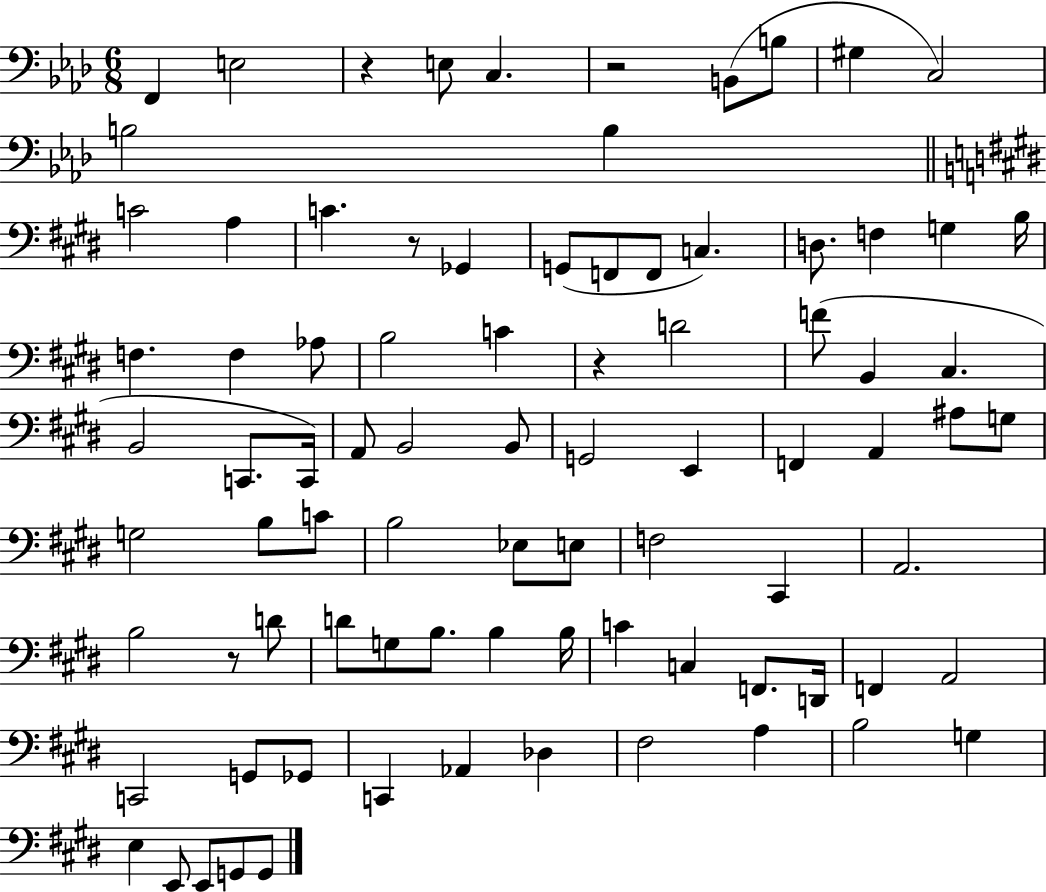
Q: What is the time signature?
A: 6/8